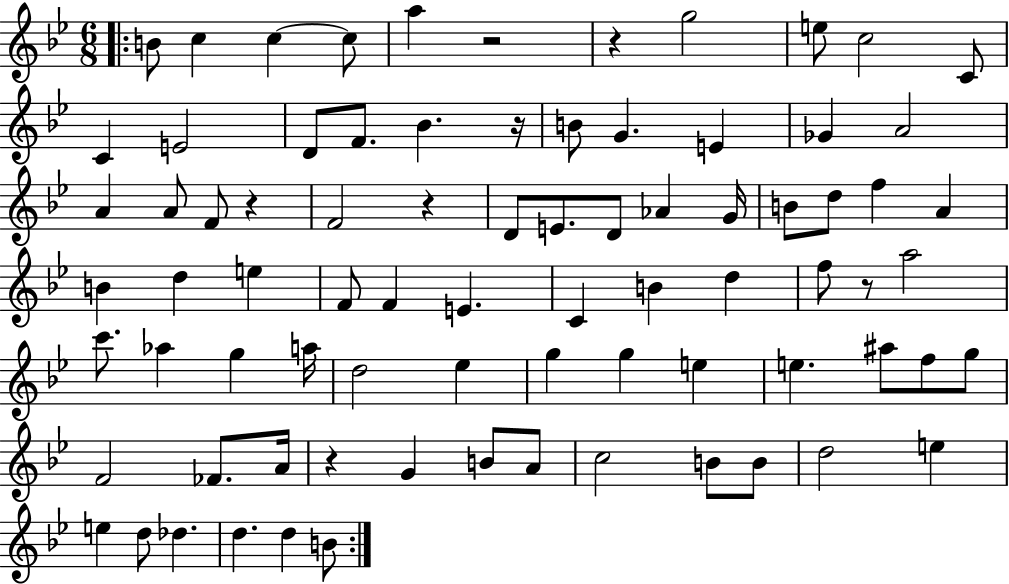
X:1
T:
M:6/8
L:1/8
K:Bb
|: =B c2 c2- c | a2 z4 | z2 g4 | =e c4 C |
C2 =E4 | D F3/2 B3 z/2 | =B G3 =E2 | _G2 A4 |
A2 A F z2 | F4 z2 | D =E3/2 D _A2 G/2 | =B d f2 A2 |
=B2 d2 =e2 | F F2 =E3 | C2 =B2 d2 | f z a4 |
c'3/2 _a2 g2 =a/2 | d4 e2 | g2 g2 =e2 | =e3 ^a f g |
F4 _F3/2 A/2 | z2 G2 =B A | c4 =B =B | d4 =e2 |
=e2 d _d3 | d3 d2 =B :|